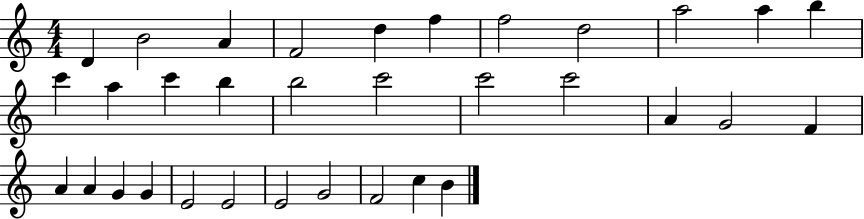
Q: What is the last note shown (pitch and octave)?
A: B4